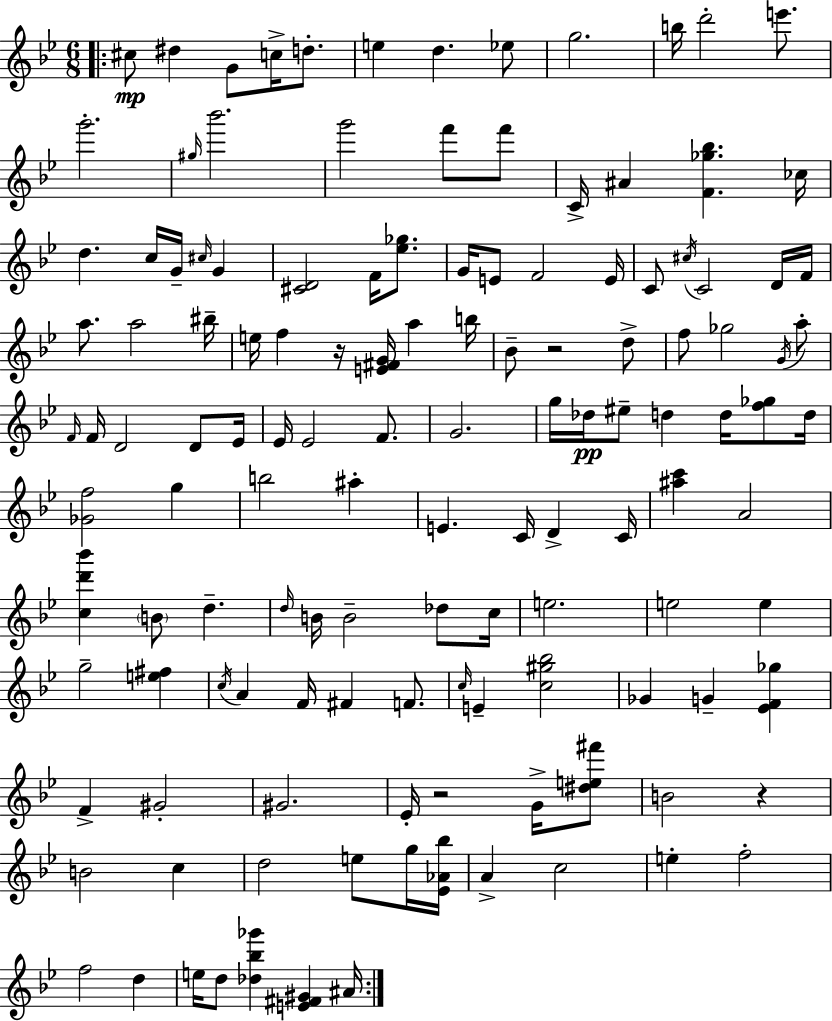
X:1
T:
M:6/8
L:1/8
K:Gm
|: !mp!^c ^d2 G !accent!=c/2 .=d3/2 | =e2 d3 _e | g6 | =b/2 .d'4 =e'3/2 |
.g'6 | {^g/2} b'6 | g'4 f' f' | !accent!C/2 ^A2 [F_gb]3 _c/2 |
d3 c/2 !tenuto!G/2 {^c/2} G2 | [^CD]4 F/2 [e_g]3/2 | G/2 =E F4 =E/2 | C {/^c/2} =C4 D/2 F/2 |
a3/2 a4 !tenuto!^b/2 | =e/2 f2 z/2 [=E^FG]/2 a2 =b/2 | !tenuto!B z4 !accent!d | f _g4 {/=G/2} .a |
{F/2} F/2 D4 D E/2 | E/2 E4 F3/2 | G6 | g/2 !pp!_d/2 !tenuto!^e =d2 =d/2 [f_g] =d/2 |
[_Gf]4 =g2 | =b4 .^a2 | =E3 C/2 !accent!D2 C/2 | [^ac']2 =A4 |
[cd'b']2 =B !tenuto!d3 | {d/2} =B/2 !tenuto!=B4 _d c/2 | =e6 | =e4 =e2 |
!tenuto!g4 [=e^f]2 | {/c/2} A2 F/2 ^F2 =F3/2 | {c/2} !tenuto!=E2 [c^gb]4 | _G2 !tenuto!=G2 [EF_g]2 |
!accent!F2 .^G4 | ^G6 | .E/2 z4 !accent!G/2 [^d=e^f'] | =B4 z2 |
=B4 c2 | d4 =e g/2 [_E_Ab]/2 | !accent!A2 c4 | .=e2 .f4 |
f4 d2 | =e/2 d [_db_g']2 [=E^F^G]2 ^A/2 :|